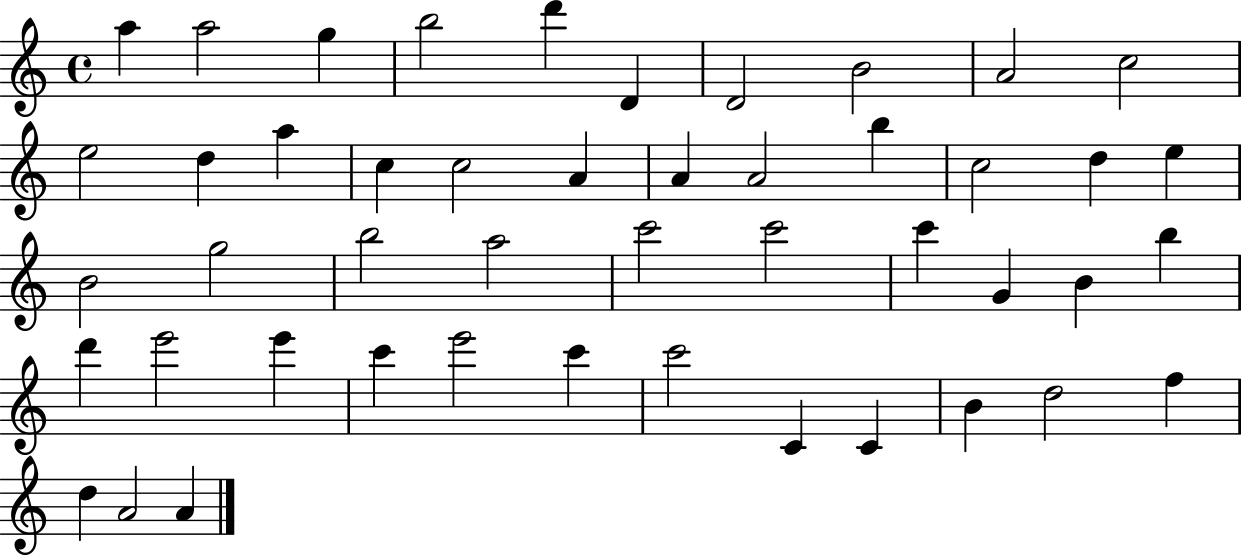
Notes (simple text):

A5/q A5/h G5/q B5/h D6/q D4/q D4/h B4/h A4/h C5/h E5/h D5/q A5/q C5/q C5/h A4/q A4/q A4/h B5/q C5/h D5/q E5/q B4/h G5/h B5/h A5/h C6/h C6/h C6/q G4/q B4/q B5/q D6/q E6/h E6/q C6/q E6/h C6/q C6/h C4/q C4/q B4/q D5/h F5/q D5/q A4/h A4/q